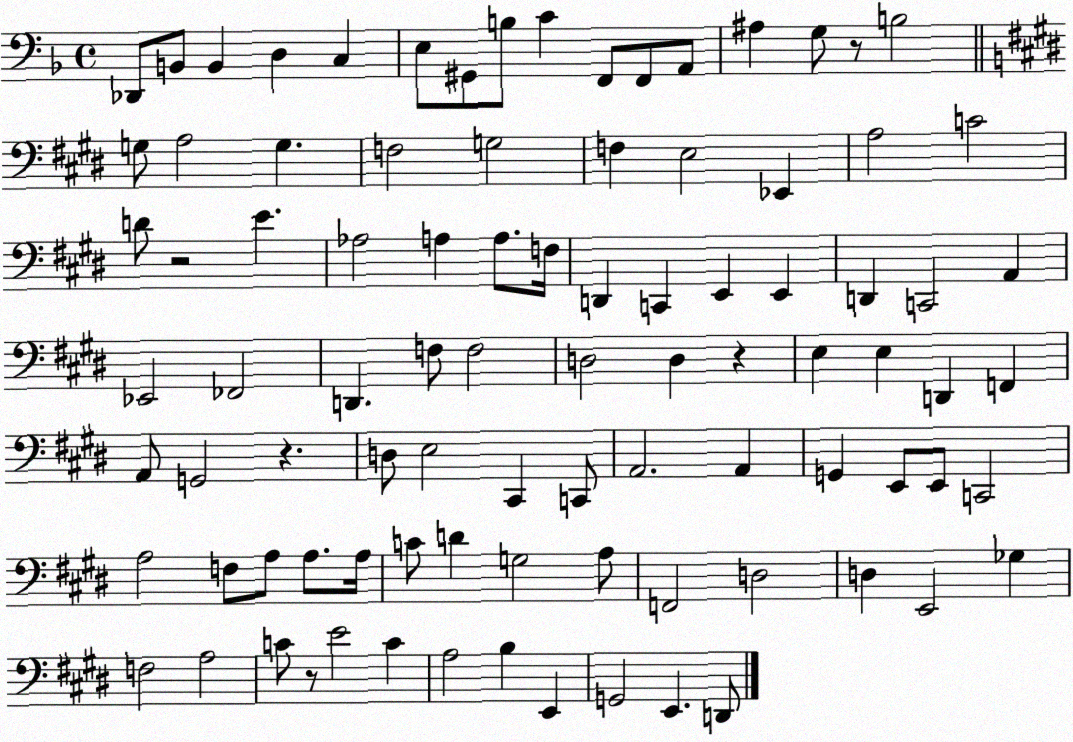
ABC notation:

X:1
T:
M:C
L:1/8
K:F clef=bass
_D,, =B,, =B,,2 =D,2 C,2 | E, ^G,, =B, C2 F,, F,, A,, | ^A,2 G, z =B,4 ||
K:E clef=bass
=G, A,4 =G,3 | =F,4 =G,4 | =F,2 E,4 _E,,2 | A,4 =C4 |
=D z4 E3 | _A,4 =A,2 =A,3/2 =F,/2 | =D,,2 =C,,2 E,,2 E,,2 | =D,,2 =C,,4 A,,2 |
_E,,4 _F,,4 | =D,,3 =F, =F,4 | =D,4 =D,2 z2 | E,2 E,2 =D,,2 =F,,2 |
A,, =G,,4 z3 | =D, E,4 C,,2 =C,, | A,,6 A,,2 | =G,,2 E,, E,, =C,,4 |
A,4 =F, A, A,3/2 A,/2 | =C =D2 =G,4 A, | =F,,4 =D,4 | =D,2 E,,4 _G,2 |
=F,4 A,4 | =C z E4 =C2 | A,4 B,2 E,,2 | =G,,4 E,,3 =D,, |]